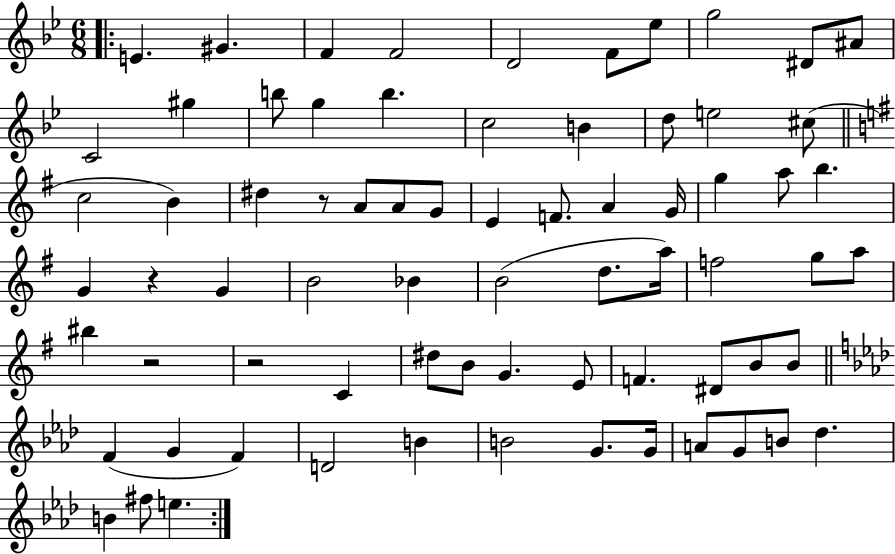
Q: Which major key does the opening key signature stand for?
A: Bb major